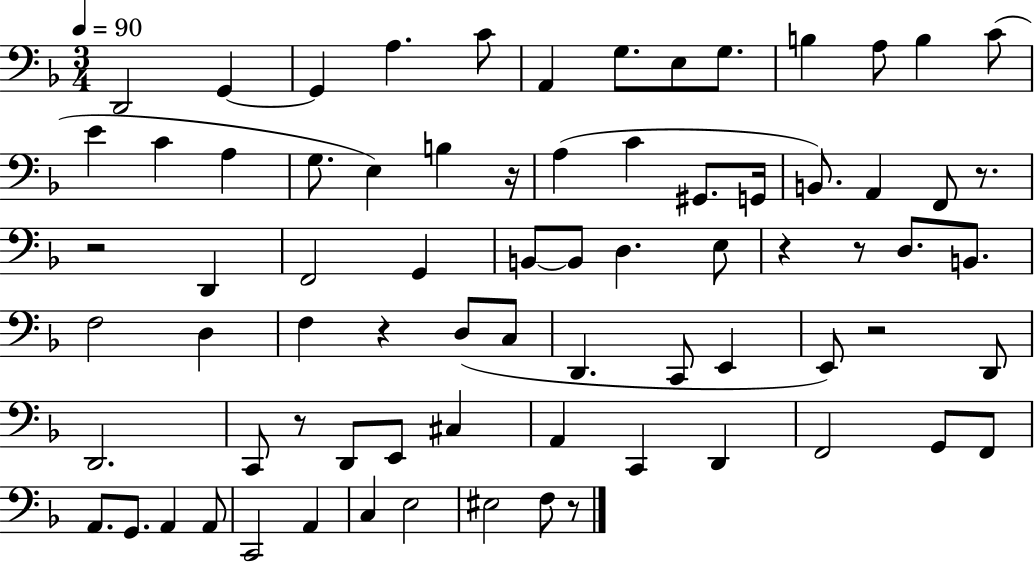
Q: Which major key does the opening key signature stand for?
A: F major